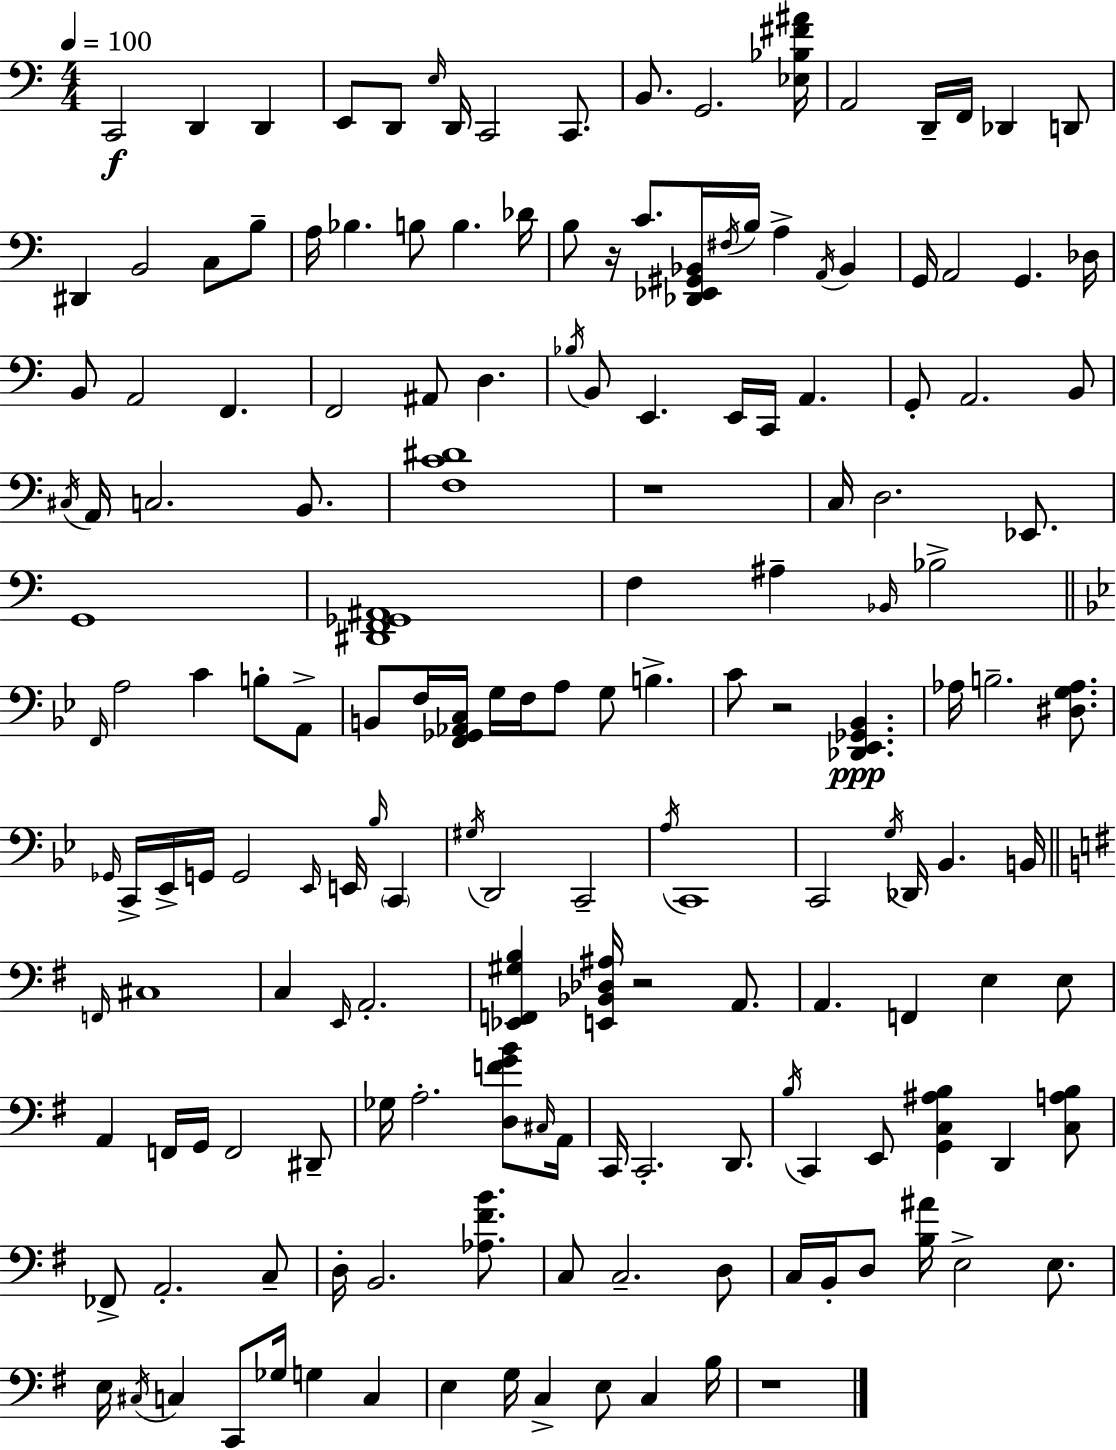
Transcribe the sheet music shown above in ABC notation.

X:1
T:
M:4/4
L:1/8
Q:1/4=100
K:Am clef=bass
!f!C,,4 D,,2 D,,2 | E,, D,, {E,/2} D,,/2 C,,4 C,,3/2 | B,,3/2 G,,6 [_E,_B,^F^A]/2 | A,,4 !tenuto!D,,/2 F,,/2 _D,,2 =D,, |
^D,,2 B,,4 C, !tenuto!B, | A,/2 _B,3 =B, =B,3 _D/2 | B, z/2 C3/2 [_D,,_E,,^G,,_B,,]/2 {/^F,/2} =B,/2 !accent!A,2 {/A,,/2} _B,,2 | G,,/2 A,,4 G,,3 _D,/2 |
B,, A,,4 F,,3 | F,,4 ^A,, D,3 | {/_B,/2} =B,, E,,3 E,,/2 C,,/2 A,,3 | .G,, A,,6 B,, |
{/^C,/2} A,,/2 =C,6 B,,3/2 | [F,C^D]8 | z8 | C,/2 D,6 _E,,3/2 |
G,,8 | [^D,,F,,_G,,^A,,]8 | F,2 !tenuto!^A,2 {_B,,/2} !accent!_B,4 ||
K:Bb clef=bass
{F,,/2} A,4 C2 .=B, !accent!A,, | =B,, F,/2 [F,,_G,,_A,,C,]/2 =G,/2 F,/2 =A, =G, !accent!=B,3 | C z4 !ppp![_D,,E,,_G,,B,,]3 | _A,/2 !tenuto!=B,6 [^D,G,_A,]3/2 |
{_G,,/2} !accent!C,,/2 !accent!E,,/2 =G,,/2 =G,,4 {E,,/2} =E,,/2 {B,/2} C,,2 | {/^G,/2} D,,4 !tenuto!C,,4 | {/A,/2} C,,8 | C,,4 {/G,/2} _D,,/2 B,,3 =B,,/2 ||
K:G clef=bass
{=F,,/2} ^C,8 | C,2 {E,,/2} .A,,6 | [_E,,=F,,^G,B,]2 [=E,,_B,,_D,^A,]/2 z4 =A,,3/2 | A,,3 =F,,2 E,2 E, |
A,,2 =F,,/2 G,,/2 =F,,4 !tenuto!^D,, | _G,/2 .A,6 [D,=F=GB] {^C,/2} A,,/2 | C,,/2 .C,,6 D,,3/2 | {/B,/2} C,,2 E,, [G,,C,^A,B,]2 D,,2 [C,=A,B,] |
!accent!_F,, .A,,6 !tenuto!C, | .D,/2 B,,6 [_A,FB]3/2 | C, !tenuto!C,6 D, | C,/2 .B,,/2 D, [B,^A]/2 !accent!E,4 E,3/2 |
E,/2 {/^C,/2} =C,2 =C,, _G,/2 =G,2 =C,2 | E,2 G,/2 !accent!C,2 E, C,2 B,/2 | z8 |]